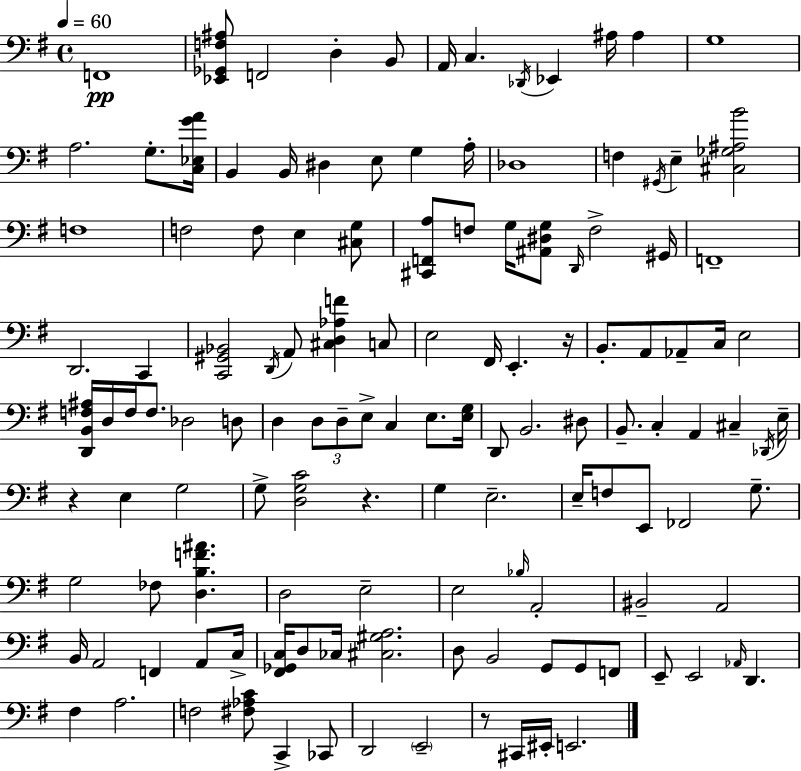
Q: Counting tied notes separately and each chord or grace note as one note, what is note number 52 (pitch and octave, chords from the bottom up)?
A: Ab2